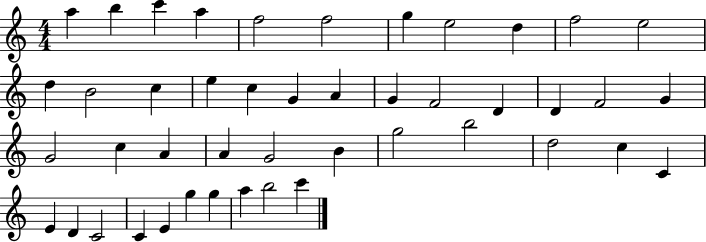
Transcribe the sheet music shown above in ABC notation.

X:1
T:
M:4/4
L:1/8
K:C
a2 b2 c'2 a2 | f4 f4 | g2 e4 d2 | f4 e4 |
d2 B4 c2 | e2 c2 G2 A2 | G2 F4 D2 | D2 F4 G2 |
G4 c2 A2 | A2 G4 B2 | g4 b4 | d4 c2 C2 |
E2 D2 C4 | C2 E2 g2 g2 | a2 b4 c'2 |]